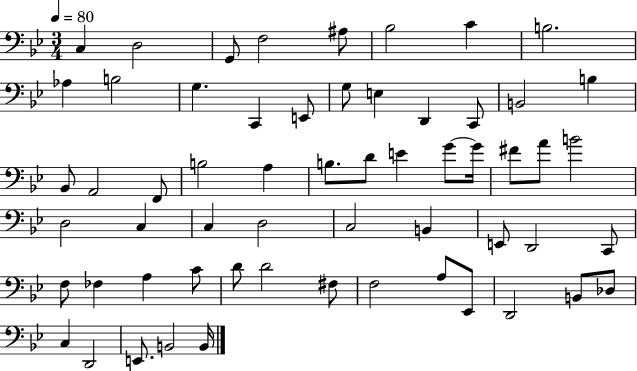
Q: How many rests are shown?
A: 0